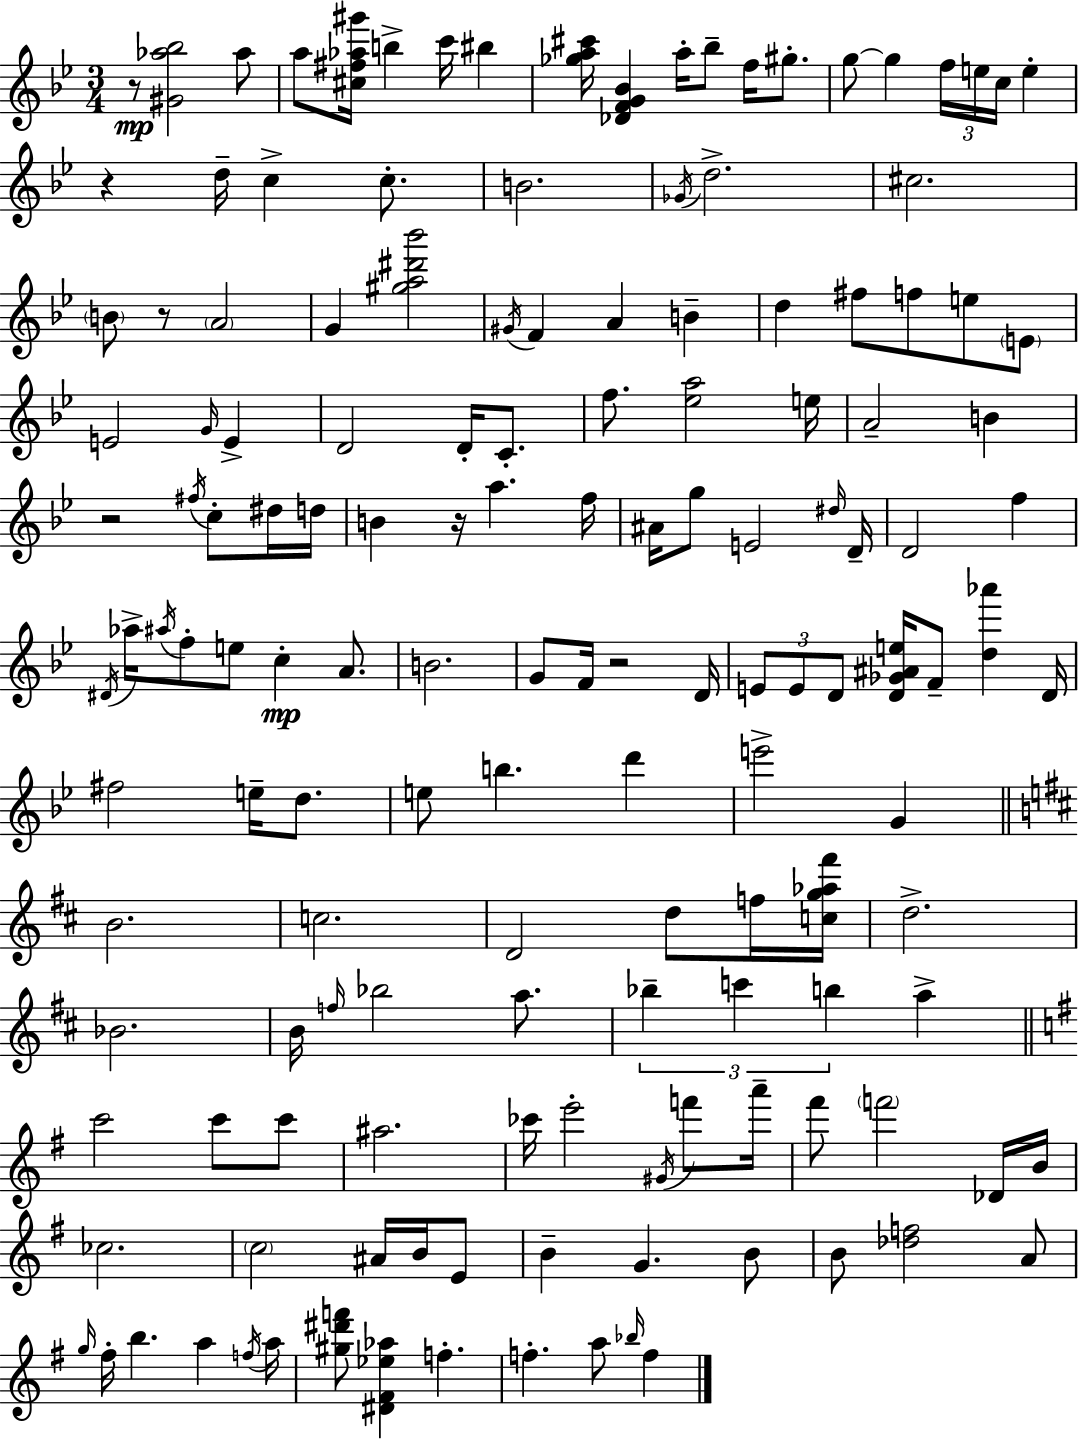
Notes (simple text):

R/e [G#4,Ab5,Bb5]/h Ab5/e A5/e [C#5,F#5,Ab5,G#6]/s B5/q C6/s B#5/q [Gb5,A5,C#6]/s [Db4,F4,G4,Bb4]/q A5/s Bb5/e F5/s G#5/e. G5/e G5/q 3(F5/s E5/s C5/s) E5/q R/q D5/s C5/q C5/e. B4/h. {Gb4/s} D5/h. C#5/h. B4/e R/e A4/h G4/q [G#5,A5,D#6,Bb6]/h {G#4/s} F4/q A4/q B4/q D5/q F#5/e F5/e E5/e E4/e E4/h {G4/s} E4/q D4/h D4/s C4/e. F5/e. [Eb5,A5]/h E5/s A4/h B4/q R/h {F#5/s} C5/e D#5/s D5/s B4/q R/s A5/q. F5/s A#4/s G5/e E4/h {D#5/s} D4/s D4/h F5/q {D#4/s} Ab5/s {A#5/s} F5/e E5/e C5/q A4/e. B4/h. G4/e F4/s R/h D4/s 3(E4/e E4/e D4/e) [D4,Gb4,A#4,E5]/s F4/e [D5,Ab6]/q D4/s F#5/h E5/s D5/e. E5/e B5/q. D6/q E6/h G4/q B4/h. C5/h. D4/h D5/e F5/s [C5,G5,Ab5,F#6]/s D5/h. Bb4/h. B4/s {F5/s} Bb5/h A5/e. 3(Bb5/q C6/q B5/q) A5/q C6/h C6/e C6/e A#5/h. Cb6/s E6/h {G#4/s} F6/e A6/s F#6/e F6/h Db4/s B4/s Cb5/h. C5/h A#4/s B4/s E4/e B4/q G4/q. B4/e B4/e [Db5,F5]/h A4/e {G5/s} F#5/s B5/q. A5/q {F5/s} A5/s [G#5,D#6,F6]/e [D#4,F#4,Eb5,Ab5]/q F5/q. F5/q. A5/e {Bb5/s} F5/q